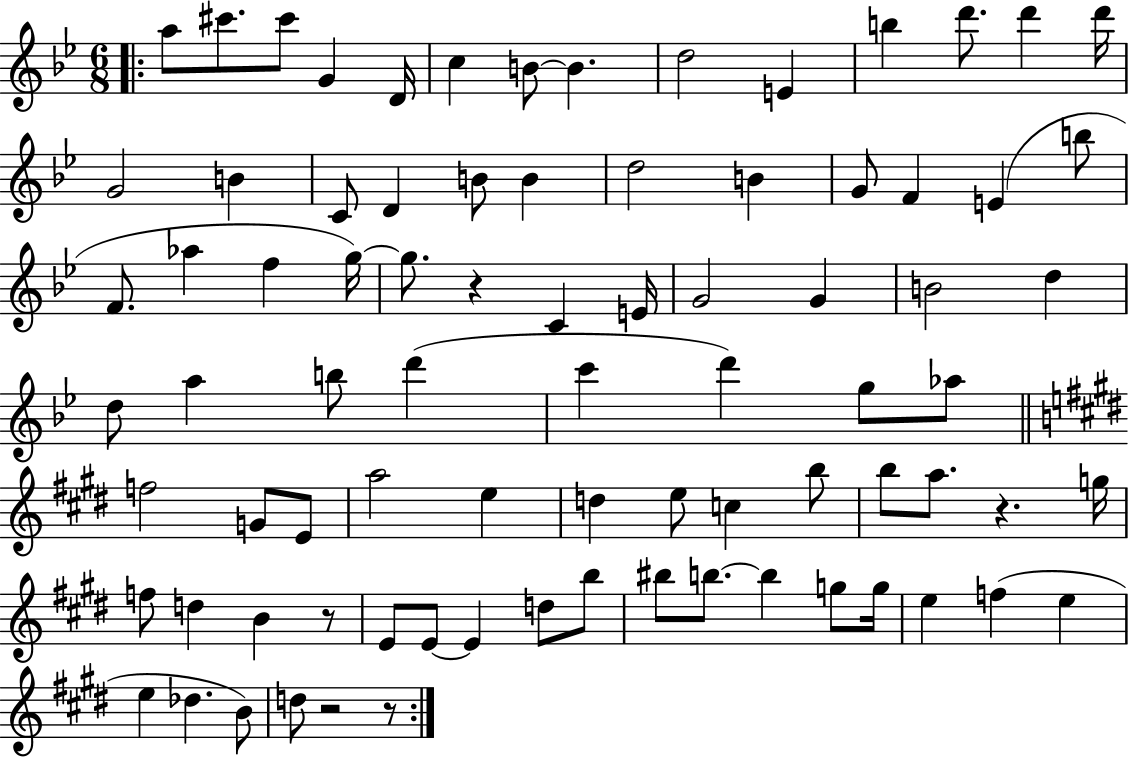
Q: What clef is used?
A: treble